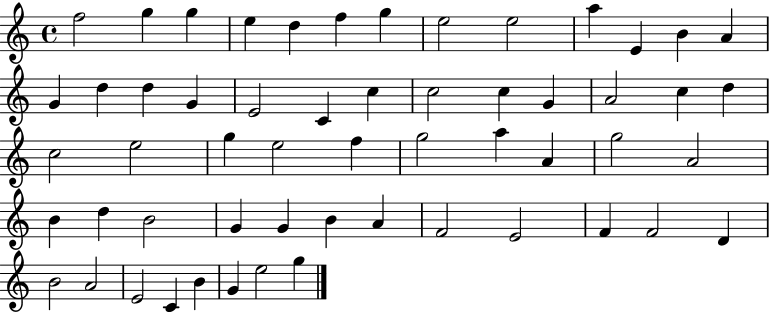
F5/h G5/q G5/q E5/q D5/q F5/q G5/q E5/h E5/h A5/q E4/q B4/q A4/q G4/q D5/q D5/q G4/q E4/h C4/q C5/q C5/h C5/q G4/q A4/h C5/q D5/q C5/h E5/h G5/q E5/h F5/q G5/h A5/q A4/q G5/h A4/h B4/q D5/q B4/h G4/q G4/q B4/q A4/q F4/h E4/h F4/q F4/h D4/q B4/h A4/h E4/h C4/q B4/q G4/q E5/h G5/q